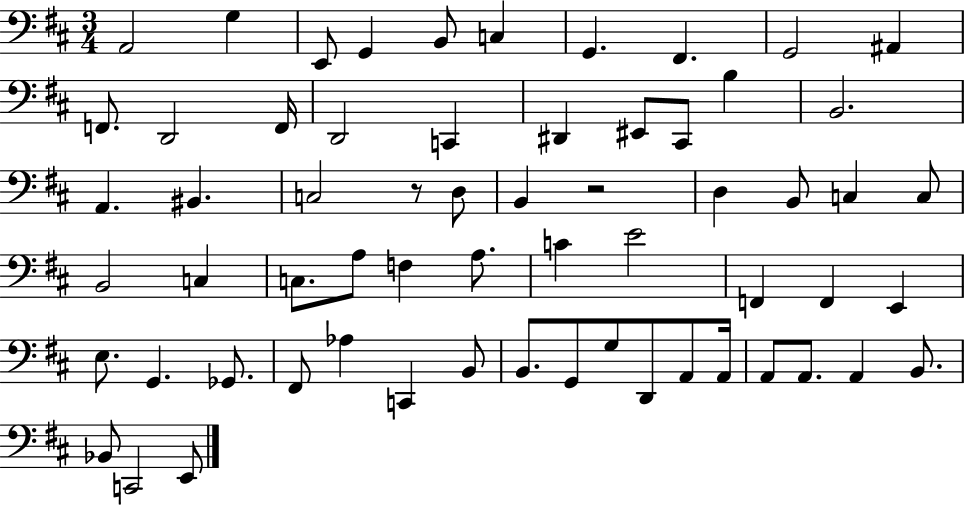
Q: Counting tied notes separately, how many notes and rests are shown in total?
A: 62